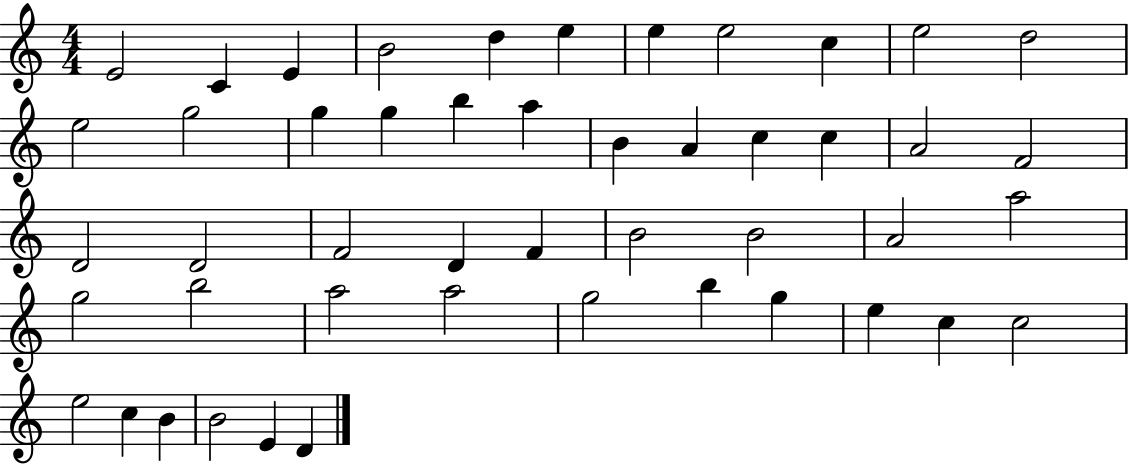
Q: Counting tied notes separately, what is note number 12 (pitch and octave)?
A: E5